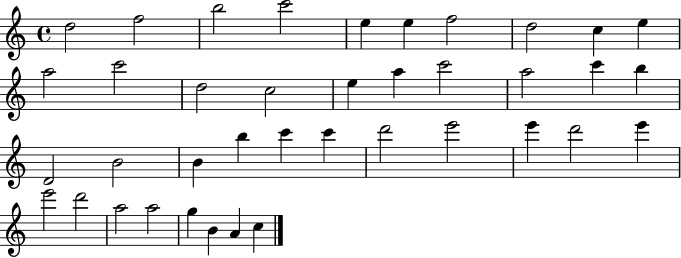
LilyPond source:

{
  \clef treble
  \time 4/4
  \defaultTimeSignature
  \key c \major
  d''2 f''2 | b''2 c'''2 | e''4 e''4 f''2 | d''2 c''4 e''4 | \break a''2 c'''2 | d''2 c''2 | e''4 a''4 c'''2 | a''2 c'''4 b''4 | \break d'2 b'2 | b'4 b''4 c'''4 c'''4 | d'''2 e'''2 | e'''4 d'''2 e'''4 | \break e'''2 d'''2 | a''2 a''2 | g''4 b'4 a'4 c''4 | \bar "|."
}